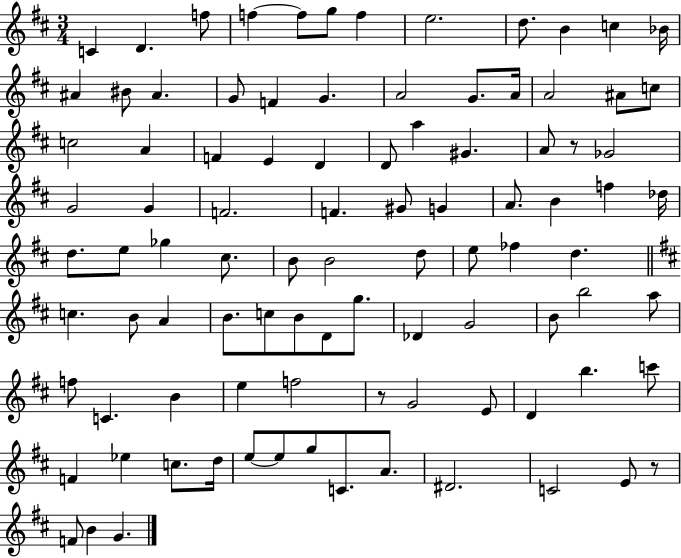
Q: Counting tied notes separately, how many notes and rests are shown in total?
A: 95